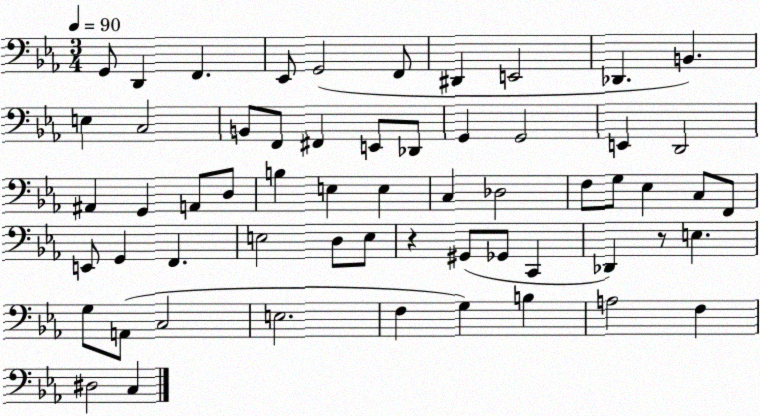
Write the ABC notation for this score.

X:1
T:
M:3/4
L:1/8
Q:1/4=90
K:Eb clef=bass
G,, D,,2 F,,3 | E,, (G,,4 F,, | ^D,,2 =E,,4 | _D,,3 =B,,3) |
=E,2 C,4 | =B,, F,, ^F,,2 =E,, _D,, | G,,2 G,,4 | =E,,2 D,,4 |
^A,,2 G,,2 =A,, D, | =B,2 =E,2 =E,2 | C,2 _D,4 | F, G, E,2 C, F,, |
=E,, G,,2 F,,3 | =E,4 D, =E, | z2 (^G,, _G,, C,,2 | _D,,2) z =E,3 |
G, (=A,, C,4 | =E,6 | F,2 G,2) =B,2 | =A,4 F,2 |
^D,4 C,2 |]